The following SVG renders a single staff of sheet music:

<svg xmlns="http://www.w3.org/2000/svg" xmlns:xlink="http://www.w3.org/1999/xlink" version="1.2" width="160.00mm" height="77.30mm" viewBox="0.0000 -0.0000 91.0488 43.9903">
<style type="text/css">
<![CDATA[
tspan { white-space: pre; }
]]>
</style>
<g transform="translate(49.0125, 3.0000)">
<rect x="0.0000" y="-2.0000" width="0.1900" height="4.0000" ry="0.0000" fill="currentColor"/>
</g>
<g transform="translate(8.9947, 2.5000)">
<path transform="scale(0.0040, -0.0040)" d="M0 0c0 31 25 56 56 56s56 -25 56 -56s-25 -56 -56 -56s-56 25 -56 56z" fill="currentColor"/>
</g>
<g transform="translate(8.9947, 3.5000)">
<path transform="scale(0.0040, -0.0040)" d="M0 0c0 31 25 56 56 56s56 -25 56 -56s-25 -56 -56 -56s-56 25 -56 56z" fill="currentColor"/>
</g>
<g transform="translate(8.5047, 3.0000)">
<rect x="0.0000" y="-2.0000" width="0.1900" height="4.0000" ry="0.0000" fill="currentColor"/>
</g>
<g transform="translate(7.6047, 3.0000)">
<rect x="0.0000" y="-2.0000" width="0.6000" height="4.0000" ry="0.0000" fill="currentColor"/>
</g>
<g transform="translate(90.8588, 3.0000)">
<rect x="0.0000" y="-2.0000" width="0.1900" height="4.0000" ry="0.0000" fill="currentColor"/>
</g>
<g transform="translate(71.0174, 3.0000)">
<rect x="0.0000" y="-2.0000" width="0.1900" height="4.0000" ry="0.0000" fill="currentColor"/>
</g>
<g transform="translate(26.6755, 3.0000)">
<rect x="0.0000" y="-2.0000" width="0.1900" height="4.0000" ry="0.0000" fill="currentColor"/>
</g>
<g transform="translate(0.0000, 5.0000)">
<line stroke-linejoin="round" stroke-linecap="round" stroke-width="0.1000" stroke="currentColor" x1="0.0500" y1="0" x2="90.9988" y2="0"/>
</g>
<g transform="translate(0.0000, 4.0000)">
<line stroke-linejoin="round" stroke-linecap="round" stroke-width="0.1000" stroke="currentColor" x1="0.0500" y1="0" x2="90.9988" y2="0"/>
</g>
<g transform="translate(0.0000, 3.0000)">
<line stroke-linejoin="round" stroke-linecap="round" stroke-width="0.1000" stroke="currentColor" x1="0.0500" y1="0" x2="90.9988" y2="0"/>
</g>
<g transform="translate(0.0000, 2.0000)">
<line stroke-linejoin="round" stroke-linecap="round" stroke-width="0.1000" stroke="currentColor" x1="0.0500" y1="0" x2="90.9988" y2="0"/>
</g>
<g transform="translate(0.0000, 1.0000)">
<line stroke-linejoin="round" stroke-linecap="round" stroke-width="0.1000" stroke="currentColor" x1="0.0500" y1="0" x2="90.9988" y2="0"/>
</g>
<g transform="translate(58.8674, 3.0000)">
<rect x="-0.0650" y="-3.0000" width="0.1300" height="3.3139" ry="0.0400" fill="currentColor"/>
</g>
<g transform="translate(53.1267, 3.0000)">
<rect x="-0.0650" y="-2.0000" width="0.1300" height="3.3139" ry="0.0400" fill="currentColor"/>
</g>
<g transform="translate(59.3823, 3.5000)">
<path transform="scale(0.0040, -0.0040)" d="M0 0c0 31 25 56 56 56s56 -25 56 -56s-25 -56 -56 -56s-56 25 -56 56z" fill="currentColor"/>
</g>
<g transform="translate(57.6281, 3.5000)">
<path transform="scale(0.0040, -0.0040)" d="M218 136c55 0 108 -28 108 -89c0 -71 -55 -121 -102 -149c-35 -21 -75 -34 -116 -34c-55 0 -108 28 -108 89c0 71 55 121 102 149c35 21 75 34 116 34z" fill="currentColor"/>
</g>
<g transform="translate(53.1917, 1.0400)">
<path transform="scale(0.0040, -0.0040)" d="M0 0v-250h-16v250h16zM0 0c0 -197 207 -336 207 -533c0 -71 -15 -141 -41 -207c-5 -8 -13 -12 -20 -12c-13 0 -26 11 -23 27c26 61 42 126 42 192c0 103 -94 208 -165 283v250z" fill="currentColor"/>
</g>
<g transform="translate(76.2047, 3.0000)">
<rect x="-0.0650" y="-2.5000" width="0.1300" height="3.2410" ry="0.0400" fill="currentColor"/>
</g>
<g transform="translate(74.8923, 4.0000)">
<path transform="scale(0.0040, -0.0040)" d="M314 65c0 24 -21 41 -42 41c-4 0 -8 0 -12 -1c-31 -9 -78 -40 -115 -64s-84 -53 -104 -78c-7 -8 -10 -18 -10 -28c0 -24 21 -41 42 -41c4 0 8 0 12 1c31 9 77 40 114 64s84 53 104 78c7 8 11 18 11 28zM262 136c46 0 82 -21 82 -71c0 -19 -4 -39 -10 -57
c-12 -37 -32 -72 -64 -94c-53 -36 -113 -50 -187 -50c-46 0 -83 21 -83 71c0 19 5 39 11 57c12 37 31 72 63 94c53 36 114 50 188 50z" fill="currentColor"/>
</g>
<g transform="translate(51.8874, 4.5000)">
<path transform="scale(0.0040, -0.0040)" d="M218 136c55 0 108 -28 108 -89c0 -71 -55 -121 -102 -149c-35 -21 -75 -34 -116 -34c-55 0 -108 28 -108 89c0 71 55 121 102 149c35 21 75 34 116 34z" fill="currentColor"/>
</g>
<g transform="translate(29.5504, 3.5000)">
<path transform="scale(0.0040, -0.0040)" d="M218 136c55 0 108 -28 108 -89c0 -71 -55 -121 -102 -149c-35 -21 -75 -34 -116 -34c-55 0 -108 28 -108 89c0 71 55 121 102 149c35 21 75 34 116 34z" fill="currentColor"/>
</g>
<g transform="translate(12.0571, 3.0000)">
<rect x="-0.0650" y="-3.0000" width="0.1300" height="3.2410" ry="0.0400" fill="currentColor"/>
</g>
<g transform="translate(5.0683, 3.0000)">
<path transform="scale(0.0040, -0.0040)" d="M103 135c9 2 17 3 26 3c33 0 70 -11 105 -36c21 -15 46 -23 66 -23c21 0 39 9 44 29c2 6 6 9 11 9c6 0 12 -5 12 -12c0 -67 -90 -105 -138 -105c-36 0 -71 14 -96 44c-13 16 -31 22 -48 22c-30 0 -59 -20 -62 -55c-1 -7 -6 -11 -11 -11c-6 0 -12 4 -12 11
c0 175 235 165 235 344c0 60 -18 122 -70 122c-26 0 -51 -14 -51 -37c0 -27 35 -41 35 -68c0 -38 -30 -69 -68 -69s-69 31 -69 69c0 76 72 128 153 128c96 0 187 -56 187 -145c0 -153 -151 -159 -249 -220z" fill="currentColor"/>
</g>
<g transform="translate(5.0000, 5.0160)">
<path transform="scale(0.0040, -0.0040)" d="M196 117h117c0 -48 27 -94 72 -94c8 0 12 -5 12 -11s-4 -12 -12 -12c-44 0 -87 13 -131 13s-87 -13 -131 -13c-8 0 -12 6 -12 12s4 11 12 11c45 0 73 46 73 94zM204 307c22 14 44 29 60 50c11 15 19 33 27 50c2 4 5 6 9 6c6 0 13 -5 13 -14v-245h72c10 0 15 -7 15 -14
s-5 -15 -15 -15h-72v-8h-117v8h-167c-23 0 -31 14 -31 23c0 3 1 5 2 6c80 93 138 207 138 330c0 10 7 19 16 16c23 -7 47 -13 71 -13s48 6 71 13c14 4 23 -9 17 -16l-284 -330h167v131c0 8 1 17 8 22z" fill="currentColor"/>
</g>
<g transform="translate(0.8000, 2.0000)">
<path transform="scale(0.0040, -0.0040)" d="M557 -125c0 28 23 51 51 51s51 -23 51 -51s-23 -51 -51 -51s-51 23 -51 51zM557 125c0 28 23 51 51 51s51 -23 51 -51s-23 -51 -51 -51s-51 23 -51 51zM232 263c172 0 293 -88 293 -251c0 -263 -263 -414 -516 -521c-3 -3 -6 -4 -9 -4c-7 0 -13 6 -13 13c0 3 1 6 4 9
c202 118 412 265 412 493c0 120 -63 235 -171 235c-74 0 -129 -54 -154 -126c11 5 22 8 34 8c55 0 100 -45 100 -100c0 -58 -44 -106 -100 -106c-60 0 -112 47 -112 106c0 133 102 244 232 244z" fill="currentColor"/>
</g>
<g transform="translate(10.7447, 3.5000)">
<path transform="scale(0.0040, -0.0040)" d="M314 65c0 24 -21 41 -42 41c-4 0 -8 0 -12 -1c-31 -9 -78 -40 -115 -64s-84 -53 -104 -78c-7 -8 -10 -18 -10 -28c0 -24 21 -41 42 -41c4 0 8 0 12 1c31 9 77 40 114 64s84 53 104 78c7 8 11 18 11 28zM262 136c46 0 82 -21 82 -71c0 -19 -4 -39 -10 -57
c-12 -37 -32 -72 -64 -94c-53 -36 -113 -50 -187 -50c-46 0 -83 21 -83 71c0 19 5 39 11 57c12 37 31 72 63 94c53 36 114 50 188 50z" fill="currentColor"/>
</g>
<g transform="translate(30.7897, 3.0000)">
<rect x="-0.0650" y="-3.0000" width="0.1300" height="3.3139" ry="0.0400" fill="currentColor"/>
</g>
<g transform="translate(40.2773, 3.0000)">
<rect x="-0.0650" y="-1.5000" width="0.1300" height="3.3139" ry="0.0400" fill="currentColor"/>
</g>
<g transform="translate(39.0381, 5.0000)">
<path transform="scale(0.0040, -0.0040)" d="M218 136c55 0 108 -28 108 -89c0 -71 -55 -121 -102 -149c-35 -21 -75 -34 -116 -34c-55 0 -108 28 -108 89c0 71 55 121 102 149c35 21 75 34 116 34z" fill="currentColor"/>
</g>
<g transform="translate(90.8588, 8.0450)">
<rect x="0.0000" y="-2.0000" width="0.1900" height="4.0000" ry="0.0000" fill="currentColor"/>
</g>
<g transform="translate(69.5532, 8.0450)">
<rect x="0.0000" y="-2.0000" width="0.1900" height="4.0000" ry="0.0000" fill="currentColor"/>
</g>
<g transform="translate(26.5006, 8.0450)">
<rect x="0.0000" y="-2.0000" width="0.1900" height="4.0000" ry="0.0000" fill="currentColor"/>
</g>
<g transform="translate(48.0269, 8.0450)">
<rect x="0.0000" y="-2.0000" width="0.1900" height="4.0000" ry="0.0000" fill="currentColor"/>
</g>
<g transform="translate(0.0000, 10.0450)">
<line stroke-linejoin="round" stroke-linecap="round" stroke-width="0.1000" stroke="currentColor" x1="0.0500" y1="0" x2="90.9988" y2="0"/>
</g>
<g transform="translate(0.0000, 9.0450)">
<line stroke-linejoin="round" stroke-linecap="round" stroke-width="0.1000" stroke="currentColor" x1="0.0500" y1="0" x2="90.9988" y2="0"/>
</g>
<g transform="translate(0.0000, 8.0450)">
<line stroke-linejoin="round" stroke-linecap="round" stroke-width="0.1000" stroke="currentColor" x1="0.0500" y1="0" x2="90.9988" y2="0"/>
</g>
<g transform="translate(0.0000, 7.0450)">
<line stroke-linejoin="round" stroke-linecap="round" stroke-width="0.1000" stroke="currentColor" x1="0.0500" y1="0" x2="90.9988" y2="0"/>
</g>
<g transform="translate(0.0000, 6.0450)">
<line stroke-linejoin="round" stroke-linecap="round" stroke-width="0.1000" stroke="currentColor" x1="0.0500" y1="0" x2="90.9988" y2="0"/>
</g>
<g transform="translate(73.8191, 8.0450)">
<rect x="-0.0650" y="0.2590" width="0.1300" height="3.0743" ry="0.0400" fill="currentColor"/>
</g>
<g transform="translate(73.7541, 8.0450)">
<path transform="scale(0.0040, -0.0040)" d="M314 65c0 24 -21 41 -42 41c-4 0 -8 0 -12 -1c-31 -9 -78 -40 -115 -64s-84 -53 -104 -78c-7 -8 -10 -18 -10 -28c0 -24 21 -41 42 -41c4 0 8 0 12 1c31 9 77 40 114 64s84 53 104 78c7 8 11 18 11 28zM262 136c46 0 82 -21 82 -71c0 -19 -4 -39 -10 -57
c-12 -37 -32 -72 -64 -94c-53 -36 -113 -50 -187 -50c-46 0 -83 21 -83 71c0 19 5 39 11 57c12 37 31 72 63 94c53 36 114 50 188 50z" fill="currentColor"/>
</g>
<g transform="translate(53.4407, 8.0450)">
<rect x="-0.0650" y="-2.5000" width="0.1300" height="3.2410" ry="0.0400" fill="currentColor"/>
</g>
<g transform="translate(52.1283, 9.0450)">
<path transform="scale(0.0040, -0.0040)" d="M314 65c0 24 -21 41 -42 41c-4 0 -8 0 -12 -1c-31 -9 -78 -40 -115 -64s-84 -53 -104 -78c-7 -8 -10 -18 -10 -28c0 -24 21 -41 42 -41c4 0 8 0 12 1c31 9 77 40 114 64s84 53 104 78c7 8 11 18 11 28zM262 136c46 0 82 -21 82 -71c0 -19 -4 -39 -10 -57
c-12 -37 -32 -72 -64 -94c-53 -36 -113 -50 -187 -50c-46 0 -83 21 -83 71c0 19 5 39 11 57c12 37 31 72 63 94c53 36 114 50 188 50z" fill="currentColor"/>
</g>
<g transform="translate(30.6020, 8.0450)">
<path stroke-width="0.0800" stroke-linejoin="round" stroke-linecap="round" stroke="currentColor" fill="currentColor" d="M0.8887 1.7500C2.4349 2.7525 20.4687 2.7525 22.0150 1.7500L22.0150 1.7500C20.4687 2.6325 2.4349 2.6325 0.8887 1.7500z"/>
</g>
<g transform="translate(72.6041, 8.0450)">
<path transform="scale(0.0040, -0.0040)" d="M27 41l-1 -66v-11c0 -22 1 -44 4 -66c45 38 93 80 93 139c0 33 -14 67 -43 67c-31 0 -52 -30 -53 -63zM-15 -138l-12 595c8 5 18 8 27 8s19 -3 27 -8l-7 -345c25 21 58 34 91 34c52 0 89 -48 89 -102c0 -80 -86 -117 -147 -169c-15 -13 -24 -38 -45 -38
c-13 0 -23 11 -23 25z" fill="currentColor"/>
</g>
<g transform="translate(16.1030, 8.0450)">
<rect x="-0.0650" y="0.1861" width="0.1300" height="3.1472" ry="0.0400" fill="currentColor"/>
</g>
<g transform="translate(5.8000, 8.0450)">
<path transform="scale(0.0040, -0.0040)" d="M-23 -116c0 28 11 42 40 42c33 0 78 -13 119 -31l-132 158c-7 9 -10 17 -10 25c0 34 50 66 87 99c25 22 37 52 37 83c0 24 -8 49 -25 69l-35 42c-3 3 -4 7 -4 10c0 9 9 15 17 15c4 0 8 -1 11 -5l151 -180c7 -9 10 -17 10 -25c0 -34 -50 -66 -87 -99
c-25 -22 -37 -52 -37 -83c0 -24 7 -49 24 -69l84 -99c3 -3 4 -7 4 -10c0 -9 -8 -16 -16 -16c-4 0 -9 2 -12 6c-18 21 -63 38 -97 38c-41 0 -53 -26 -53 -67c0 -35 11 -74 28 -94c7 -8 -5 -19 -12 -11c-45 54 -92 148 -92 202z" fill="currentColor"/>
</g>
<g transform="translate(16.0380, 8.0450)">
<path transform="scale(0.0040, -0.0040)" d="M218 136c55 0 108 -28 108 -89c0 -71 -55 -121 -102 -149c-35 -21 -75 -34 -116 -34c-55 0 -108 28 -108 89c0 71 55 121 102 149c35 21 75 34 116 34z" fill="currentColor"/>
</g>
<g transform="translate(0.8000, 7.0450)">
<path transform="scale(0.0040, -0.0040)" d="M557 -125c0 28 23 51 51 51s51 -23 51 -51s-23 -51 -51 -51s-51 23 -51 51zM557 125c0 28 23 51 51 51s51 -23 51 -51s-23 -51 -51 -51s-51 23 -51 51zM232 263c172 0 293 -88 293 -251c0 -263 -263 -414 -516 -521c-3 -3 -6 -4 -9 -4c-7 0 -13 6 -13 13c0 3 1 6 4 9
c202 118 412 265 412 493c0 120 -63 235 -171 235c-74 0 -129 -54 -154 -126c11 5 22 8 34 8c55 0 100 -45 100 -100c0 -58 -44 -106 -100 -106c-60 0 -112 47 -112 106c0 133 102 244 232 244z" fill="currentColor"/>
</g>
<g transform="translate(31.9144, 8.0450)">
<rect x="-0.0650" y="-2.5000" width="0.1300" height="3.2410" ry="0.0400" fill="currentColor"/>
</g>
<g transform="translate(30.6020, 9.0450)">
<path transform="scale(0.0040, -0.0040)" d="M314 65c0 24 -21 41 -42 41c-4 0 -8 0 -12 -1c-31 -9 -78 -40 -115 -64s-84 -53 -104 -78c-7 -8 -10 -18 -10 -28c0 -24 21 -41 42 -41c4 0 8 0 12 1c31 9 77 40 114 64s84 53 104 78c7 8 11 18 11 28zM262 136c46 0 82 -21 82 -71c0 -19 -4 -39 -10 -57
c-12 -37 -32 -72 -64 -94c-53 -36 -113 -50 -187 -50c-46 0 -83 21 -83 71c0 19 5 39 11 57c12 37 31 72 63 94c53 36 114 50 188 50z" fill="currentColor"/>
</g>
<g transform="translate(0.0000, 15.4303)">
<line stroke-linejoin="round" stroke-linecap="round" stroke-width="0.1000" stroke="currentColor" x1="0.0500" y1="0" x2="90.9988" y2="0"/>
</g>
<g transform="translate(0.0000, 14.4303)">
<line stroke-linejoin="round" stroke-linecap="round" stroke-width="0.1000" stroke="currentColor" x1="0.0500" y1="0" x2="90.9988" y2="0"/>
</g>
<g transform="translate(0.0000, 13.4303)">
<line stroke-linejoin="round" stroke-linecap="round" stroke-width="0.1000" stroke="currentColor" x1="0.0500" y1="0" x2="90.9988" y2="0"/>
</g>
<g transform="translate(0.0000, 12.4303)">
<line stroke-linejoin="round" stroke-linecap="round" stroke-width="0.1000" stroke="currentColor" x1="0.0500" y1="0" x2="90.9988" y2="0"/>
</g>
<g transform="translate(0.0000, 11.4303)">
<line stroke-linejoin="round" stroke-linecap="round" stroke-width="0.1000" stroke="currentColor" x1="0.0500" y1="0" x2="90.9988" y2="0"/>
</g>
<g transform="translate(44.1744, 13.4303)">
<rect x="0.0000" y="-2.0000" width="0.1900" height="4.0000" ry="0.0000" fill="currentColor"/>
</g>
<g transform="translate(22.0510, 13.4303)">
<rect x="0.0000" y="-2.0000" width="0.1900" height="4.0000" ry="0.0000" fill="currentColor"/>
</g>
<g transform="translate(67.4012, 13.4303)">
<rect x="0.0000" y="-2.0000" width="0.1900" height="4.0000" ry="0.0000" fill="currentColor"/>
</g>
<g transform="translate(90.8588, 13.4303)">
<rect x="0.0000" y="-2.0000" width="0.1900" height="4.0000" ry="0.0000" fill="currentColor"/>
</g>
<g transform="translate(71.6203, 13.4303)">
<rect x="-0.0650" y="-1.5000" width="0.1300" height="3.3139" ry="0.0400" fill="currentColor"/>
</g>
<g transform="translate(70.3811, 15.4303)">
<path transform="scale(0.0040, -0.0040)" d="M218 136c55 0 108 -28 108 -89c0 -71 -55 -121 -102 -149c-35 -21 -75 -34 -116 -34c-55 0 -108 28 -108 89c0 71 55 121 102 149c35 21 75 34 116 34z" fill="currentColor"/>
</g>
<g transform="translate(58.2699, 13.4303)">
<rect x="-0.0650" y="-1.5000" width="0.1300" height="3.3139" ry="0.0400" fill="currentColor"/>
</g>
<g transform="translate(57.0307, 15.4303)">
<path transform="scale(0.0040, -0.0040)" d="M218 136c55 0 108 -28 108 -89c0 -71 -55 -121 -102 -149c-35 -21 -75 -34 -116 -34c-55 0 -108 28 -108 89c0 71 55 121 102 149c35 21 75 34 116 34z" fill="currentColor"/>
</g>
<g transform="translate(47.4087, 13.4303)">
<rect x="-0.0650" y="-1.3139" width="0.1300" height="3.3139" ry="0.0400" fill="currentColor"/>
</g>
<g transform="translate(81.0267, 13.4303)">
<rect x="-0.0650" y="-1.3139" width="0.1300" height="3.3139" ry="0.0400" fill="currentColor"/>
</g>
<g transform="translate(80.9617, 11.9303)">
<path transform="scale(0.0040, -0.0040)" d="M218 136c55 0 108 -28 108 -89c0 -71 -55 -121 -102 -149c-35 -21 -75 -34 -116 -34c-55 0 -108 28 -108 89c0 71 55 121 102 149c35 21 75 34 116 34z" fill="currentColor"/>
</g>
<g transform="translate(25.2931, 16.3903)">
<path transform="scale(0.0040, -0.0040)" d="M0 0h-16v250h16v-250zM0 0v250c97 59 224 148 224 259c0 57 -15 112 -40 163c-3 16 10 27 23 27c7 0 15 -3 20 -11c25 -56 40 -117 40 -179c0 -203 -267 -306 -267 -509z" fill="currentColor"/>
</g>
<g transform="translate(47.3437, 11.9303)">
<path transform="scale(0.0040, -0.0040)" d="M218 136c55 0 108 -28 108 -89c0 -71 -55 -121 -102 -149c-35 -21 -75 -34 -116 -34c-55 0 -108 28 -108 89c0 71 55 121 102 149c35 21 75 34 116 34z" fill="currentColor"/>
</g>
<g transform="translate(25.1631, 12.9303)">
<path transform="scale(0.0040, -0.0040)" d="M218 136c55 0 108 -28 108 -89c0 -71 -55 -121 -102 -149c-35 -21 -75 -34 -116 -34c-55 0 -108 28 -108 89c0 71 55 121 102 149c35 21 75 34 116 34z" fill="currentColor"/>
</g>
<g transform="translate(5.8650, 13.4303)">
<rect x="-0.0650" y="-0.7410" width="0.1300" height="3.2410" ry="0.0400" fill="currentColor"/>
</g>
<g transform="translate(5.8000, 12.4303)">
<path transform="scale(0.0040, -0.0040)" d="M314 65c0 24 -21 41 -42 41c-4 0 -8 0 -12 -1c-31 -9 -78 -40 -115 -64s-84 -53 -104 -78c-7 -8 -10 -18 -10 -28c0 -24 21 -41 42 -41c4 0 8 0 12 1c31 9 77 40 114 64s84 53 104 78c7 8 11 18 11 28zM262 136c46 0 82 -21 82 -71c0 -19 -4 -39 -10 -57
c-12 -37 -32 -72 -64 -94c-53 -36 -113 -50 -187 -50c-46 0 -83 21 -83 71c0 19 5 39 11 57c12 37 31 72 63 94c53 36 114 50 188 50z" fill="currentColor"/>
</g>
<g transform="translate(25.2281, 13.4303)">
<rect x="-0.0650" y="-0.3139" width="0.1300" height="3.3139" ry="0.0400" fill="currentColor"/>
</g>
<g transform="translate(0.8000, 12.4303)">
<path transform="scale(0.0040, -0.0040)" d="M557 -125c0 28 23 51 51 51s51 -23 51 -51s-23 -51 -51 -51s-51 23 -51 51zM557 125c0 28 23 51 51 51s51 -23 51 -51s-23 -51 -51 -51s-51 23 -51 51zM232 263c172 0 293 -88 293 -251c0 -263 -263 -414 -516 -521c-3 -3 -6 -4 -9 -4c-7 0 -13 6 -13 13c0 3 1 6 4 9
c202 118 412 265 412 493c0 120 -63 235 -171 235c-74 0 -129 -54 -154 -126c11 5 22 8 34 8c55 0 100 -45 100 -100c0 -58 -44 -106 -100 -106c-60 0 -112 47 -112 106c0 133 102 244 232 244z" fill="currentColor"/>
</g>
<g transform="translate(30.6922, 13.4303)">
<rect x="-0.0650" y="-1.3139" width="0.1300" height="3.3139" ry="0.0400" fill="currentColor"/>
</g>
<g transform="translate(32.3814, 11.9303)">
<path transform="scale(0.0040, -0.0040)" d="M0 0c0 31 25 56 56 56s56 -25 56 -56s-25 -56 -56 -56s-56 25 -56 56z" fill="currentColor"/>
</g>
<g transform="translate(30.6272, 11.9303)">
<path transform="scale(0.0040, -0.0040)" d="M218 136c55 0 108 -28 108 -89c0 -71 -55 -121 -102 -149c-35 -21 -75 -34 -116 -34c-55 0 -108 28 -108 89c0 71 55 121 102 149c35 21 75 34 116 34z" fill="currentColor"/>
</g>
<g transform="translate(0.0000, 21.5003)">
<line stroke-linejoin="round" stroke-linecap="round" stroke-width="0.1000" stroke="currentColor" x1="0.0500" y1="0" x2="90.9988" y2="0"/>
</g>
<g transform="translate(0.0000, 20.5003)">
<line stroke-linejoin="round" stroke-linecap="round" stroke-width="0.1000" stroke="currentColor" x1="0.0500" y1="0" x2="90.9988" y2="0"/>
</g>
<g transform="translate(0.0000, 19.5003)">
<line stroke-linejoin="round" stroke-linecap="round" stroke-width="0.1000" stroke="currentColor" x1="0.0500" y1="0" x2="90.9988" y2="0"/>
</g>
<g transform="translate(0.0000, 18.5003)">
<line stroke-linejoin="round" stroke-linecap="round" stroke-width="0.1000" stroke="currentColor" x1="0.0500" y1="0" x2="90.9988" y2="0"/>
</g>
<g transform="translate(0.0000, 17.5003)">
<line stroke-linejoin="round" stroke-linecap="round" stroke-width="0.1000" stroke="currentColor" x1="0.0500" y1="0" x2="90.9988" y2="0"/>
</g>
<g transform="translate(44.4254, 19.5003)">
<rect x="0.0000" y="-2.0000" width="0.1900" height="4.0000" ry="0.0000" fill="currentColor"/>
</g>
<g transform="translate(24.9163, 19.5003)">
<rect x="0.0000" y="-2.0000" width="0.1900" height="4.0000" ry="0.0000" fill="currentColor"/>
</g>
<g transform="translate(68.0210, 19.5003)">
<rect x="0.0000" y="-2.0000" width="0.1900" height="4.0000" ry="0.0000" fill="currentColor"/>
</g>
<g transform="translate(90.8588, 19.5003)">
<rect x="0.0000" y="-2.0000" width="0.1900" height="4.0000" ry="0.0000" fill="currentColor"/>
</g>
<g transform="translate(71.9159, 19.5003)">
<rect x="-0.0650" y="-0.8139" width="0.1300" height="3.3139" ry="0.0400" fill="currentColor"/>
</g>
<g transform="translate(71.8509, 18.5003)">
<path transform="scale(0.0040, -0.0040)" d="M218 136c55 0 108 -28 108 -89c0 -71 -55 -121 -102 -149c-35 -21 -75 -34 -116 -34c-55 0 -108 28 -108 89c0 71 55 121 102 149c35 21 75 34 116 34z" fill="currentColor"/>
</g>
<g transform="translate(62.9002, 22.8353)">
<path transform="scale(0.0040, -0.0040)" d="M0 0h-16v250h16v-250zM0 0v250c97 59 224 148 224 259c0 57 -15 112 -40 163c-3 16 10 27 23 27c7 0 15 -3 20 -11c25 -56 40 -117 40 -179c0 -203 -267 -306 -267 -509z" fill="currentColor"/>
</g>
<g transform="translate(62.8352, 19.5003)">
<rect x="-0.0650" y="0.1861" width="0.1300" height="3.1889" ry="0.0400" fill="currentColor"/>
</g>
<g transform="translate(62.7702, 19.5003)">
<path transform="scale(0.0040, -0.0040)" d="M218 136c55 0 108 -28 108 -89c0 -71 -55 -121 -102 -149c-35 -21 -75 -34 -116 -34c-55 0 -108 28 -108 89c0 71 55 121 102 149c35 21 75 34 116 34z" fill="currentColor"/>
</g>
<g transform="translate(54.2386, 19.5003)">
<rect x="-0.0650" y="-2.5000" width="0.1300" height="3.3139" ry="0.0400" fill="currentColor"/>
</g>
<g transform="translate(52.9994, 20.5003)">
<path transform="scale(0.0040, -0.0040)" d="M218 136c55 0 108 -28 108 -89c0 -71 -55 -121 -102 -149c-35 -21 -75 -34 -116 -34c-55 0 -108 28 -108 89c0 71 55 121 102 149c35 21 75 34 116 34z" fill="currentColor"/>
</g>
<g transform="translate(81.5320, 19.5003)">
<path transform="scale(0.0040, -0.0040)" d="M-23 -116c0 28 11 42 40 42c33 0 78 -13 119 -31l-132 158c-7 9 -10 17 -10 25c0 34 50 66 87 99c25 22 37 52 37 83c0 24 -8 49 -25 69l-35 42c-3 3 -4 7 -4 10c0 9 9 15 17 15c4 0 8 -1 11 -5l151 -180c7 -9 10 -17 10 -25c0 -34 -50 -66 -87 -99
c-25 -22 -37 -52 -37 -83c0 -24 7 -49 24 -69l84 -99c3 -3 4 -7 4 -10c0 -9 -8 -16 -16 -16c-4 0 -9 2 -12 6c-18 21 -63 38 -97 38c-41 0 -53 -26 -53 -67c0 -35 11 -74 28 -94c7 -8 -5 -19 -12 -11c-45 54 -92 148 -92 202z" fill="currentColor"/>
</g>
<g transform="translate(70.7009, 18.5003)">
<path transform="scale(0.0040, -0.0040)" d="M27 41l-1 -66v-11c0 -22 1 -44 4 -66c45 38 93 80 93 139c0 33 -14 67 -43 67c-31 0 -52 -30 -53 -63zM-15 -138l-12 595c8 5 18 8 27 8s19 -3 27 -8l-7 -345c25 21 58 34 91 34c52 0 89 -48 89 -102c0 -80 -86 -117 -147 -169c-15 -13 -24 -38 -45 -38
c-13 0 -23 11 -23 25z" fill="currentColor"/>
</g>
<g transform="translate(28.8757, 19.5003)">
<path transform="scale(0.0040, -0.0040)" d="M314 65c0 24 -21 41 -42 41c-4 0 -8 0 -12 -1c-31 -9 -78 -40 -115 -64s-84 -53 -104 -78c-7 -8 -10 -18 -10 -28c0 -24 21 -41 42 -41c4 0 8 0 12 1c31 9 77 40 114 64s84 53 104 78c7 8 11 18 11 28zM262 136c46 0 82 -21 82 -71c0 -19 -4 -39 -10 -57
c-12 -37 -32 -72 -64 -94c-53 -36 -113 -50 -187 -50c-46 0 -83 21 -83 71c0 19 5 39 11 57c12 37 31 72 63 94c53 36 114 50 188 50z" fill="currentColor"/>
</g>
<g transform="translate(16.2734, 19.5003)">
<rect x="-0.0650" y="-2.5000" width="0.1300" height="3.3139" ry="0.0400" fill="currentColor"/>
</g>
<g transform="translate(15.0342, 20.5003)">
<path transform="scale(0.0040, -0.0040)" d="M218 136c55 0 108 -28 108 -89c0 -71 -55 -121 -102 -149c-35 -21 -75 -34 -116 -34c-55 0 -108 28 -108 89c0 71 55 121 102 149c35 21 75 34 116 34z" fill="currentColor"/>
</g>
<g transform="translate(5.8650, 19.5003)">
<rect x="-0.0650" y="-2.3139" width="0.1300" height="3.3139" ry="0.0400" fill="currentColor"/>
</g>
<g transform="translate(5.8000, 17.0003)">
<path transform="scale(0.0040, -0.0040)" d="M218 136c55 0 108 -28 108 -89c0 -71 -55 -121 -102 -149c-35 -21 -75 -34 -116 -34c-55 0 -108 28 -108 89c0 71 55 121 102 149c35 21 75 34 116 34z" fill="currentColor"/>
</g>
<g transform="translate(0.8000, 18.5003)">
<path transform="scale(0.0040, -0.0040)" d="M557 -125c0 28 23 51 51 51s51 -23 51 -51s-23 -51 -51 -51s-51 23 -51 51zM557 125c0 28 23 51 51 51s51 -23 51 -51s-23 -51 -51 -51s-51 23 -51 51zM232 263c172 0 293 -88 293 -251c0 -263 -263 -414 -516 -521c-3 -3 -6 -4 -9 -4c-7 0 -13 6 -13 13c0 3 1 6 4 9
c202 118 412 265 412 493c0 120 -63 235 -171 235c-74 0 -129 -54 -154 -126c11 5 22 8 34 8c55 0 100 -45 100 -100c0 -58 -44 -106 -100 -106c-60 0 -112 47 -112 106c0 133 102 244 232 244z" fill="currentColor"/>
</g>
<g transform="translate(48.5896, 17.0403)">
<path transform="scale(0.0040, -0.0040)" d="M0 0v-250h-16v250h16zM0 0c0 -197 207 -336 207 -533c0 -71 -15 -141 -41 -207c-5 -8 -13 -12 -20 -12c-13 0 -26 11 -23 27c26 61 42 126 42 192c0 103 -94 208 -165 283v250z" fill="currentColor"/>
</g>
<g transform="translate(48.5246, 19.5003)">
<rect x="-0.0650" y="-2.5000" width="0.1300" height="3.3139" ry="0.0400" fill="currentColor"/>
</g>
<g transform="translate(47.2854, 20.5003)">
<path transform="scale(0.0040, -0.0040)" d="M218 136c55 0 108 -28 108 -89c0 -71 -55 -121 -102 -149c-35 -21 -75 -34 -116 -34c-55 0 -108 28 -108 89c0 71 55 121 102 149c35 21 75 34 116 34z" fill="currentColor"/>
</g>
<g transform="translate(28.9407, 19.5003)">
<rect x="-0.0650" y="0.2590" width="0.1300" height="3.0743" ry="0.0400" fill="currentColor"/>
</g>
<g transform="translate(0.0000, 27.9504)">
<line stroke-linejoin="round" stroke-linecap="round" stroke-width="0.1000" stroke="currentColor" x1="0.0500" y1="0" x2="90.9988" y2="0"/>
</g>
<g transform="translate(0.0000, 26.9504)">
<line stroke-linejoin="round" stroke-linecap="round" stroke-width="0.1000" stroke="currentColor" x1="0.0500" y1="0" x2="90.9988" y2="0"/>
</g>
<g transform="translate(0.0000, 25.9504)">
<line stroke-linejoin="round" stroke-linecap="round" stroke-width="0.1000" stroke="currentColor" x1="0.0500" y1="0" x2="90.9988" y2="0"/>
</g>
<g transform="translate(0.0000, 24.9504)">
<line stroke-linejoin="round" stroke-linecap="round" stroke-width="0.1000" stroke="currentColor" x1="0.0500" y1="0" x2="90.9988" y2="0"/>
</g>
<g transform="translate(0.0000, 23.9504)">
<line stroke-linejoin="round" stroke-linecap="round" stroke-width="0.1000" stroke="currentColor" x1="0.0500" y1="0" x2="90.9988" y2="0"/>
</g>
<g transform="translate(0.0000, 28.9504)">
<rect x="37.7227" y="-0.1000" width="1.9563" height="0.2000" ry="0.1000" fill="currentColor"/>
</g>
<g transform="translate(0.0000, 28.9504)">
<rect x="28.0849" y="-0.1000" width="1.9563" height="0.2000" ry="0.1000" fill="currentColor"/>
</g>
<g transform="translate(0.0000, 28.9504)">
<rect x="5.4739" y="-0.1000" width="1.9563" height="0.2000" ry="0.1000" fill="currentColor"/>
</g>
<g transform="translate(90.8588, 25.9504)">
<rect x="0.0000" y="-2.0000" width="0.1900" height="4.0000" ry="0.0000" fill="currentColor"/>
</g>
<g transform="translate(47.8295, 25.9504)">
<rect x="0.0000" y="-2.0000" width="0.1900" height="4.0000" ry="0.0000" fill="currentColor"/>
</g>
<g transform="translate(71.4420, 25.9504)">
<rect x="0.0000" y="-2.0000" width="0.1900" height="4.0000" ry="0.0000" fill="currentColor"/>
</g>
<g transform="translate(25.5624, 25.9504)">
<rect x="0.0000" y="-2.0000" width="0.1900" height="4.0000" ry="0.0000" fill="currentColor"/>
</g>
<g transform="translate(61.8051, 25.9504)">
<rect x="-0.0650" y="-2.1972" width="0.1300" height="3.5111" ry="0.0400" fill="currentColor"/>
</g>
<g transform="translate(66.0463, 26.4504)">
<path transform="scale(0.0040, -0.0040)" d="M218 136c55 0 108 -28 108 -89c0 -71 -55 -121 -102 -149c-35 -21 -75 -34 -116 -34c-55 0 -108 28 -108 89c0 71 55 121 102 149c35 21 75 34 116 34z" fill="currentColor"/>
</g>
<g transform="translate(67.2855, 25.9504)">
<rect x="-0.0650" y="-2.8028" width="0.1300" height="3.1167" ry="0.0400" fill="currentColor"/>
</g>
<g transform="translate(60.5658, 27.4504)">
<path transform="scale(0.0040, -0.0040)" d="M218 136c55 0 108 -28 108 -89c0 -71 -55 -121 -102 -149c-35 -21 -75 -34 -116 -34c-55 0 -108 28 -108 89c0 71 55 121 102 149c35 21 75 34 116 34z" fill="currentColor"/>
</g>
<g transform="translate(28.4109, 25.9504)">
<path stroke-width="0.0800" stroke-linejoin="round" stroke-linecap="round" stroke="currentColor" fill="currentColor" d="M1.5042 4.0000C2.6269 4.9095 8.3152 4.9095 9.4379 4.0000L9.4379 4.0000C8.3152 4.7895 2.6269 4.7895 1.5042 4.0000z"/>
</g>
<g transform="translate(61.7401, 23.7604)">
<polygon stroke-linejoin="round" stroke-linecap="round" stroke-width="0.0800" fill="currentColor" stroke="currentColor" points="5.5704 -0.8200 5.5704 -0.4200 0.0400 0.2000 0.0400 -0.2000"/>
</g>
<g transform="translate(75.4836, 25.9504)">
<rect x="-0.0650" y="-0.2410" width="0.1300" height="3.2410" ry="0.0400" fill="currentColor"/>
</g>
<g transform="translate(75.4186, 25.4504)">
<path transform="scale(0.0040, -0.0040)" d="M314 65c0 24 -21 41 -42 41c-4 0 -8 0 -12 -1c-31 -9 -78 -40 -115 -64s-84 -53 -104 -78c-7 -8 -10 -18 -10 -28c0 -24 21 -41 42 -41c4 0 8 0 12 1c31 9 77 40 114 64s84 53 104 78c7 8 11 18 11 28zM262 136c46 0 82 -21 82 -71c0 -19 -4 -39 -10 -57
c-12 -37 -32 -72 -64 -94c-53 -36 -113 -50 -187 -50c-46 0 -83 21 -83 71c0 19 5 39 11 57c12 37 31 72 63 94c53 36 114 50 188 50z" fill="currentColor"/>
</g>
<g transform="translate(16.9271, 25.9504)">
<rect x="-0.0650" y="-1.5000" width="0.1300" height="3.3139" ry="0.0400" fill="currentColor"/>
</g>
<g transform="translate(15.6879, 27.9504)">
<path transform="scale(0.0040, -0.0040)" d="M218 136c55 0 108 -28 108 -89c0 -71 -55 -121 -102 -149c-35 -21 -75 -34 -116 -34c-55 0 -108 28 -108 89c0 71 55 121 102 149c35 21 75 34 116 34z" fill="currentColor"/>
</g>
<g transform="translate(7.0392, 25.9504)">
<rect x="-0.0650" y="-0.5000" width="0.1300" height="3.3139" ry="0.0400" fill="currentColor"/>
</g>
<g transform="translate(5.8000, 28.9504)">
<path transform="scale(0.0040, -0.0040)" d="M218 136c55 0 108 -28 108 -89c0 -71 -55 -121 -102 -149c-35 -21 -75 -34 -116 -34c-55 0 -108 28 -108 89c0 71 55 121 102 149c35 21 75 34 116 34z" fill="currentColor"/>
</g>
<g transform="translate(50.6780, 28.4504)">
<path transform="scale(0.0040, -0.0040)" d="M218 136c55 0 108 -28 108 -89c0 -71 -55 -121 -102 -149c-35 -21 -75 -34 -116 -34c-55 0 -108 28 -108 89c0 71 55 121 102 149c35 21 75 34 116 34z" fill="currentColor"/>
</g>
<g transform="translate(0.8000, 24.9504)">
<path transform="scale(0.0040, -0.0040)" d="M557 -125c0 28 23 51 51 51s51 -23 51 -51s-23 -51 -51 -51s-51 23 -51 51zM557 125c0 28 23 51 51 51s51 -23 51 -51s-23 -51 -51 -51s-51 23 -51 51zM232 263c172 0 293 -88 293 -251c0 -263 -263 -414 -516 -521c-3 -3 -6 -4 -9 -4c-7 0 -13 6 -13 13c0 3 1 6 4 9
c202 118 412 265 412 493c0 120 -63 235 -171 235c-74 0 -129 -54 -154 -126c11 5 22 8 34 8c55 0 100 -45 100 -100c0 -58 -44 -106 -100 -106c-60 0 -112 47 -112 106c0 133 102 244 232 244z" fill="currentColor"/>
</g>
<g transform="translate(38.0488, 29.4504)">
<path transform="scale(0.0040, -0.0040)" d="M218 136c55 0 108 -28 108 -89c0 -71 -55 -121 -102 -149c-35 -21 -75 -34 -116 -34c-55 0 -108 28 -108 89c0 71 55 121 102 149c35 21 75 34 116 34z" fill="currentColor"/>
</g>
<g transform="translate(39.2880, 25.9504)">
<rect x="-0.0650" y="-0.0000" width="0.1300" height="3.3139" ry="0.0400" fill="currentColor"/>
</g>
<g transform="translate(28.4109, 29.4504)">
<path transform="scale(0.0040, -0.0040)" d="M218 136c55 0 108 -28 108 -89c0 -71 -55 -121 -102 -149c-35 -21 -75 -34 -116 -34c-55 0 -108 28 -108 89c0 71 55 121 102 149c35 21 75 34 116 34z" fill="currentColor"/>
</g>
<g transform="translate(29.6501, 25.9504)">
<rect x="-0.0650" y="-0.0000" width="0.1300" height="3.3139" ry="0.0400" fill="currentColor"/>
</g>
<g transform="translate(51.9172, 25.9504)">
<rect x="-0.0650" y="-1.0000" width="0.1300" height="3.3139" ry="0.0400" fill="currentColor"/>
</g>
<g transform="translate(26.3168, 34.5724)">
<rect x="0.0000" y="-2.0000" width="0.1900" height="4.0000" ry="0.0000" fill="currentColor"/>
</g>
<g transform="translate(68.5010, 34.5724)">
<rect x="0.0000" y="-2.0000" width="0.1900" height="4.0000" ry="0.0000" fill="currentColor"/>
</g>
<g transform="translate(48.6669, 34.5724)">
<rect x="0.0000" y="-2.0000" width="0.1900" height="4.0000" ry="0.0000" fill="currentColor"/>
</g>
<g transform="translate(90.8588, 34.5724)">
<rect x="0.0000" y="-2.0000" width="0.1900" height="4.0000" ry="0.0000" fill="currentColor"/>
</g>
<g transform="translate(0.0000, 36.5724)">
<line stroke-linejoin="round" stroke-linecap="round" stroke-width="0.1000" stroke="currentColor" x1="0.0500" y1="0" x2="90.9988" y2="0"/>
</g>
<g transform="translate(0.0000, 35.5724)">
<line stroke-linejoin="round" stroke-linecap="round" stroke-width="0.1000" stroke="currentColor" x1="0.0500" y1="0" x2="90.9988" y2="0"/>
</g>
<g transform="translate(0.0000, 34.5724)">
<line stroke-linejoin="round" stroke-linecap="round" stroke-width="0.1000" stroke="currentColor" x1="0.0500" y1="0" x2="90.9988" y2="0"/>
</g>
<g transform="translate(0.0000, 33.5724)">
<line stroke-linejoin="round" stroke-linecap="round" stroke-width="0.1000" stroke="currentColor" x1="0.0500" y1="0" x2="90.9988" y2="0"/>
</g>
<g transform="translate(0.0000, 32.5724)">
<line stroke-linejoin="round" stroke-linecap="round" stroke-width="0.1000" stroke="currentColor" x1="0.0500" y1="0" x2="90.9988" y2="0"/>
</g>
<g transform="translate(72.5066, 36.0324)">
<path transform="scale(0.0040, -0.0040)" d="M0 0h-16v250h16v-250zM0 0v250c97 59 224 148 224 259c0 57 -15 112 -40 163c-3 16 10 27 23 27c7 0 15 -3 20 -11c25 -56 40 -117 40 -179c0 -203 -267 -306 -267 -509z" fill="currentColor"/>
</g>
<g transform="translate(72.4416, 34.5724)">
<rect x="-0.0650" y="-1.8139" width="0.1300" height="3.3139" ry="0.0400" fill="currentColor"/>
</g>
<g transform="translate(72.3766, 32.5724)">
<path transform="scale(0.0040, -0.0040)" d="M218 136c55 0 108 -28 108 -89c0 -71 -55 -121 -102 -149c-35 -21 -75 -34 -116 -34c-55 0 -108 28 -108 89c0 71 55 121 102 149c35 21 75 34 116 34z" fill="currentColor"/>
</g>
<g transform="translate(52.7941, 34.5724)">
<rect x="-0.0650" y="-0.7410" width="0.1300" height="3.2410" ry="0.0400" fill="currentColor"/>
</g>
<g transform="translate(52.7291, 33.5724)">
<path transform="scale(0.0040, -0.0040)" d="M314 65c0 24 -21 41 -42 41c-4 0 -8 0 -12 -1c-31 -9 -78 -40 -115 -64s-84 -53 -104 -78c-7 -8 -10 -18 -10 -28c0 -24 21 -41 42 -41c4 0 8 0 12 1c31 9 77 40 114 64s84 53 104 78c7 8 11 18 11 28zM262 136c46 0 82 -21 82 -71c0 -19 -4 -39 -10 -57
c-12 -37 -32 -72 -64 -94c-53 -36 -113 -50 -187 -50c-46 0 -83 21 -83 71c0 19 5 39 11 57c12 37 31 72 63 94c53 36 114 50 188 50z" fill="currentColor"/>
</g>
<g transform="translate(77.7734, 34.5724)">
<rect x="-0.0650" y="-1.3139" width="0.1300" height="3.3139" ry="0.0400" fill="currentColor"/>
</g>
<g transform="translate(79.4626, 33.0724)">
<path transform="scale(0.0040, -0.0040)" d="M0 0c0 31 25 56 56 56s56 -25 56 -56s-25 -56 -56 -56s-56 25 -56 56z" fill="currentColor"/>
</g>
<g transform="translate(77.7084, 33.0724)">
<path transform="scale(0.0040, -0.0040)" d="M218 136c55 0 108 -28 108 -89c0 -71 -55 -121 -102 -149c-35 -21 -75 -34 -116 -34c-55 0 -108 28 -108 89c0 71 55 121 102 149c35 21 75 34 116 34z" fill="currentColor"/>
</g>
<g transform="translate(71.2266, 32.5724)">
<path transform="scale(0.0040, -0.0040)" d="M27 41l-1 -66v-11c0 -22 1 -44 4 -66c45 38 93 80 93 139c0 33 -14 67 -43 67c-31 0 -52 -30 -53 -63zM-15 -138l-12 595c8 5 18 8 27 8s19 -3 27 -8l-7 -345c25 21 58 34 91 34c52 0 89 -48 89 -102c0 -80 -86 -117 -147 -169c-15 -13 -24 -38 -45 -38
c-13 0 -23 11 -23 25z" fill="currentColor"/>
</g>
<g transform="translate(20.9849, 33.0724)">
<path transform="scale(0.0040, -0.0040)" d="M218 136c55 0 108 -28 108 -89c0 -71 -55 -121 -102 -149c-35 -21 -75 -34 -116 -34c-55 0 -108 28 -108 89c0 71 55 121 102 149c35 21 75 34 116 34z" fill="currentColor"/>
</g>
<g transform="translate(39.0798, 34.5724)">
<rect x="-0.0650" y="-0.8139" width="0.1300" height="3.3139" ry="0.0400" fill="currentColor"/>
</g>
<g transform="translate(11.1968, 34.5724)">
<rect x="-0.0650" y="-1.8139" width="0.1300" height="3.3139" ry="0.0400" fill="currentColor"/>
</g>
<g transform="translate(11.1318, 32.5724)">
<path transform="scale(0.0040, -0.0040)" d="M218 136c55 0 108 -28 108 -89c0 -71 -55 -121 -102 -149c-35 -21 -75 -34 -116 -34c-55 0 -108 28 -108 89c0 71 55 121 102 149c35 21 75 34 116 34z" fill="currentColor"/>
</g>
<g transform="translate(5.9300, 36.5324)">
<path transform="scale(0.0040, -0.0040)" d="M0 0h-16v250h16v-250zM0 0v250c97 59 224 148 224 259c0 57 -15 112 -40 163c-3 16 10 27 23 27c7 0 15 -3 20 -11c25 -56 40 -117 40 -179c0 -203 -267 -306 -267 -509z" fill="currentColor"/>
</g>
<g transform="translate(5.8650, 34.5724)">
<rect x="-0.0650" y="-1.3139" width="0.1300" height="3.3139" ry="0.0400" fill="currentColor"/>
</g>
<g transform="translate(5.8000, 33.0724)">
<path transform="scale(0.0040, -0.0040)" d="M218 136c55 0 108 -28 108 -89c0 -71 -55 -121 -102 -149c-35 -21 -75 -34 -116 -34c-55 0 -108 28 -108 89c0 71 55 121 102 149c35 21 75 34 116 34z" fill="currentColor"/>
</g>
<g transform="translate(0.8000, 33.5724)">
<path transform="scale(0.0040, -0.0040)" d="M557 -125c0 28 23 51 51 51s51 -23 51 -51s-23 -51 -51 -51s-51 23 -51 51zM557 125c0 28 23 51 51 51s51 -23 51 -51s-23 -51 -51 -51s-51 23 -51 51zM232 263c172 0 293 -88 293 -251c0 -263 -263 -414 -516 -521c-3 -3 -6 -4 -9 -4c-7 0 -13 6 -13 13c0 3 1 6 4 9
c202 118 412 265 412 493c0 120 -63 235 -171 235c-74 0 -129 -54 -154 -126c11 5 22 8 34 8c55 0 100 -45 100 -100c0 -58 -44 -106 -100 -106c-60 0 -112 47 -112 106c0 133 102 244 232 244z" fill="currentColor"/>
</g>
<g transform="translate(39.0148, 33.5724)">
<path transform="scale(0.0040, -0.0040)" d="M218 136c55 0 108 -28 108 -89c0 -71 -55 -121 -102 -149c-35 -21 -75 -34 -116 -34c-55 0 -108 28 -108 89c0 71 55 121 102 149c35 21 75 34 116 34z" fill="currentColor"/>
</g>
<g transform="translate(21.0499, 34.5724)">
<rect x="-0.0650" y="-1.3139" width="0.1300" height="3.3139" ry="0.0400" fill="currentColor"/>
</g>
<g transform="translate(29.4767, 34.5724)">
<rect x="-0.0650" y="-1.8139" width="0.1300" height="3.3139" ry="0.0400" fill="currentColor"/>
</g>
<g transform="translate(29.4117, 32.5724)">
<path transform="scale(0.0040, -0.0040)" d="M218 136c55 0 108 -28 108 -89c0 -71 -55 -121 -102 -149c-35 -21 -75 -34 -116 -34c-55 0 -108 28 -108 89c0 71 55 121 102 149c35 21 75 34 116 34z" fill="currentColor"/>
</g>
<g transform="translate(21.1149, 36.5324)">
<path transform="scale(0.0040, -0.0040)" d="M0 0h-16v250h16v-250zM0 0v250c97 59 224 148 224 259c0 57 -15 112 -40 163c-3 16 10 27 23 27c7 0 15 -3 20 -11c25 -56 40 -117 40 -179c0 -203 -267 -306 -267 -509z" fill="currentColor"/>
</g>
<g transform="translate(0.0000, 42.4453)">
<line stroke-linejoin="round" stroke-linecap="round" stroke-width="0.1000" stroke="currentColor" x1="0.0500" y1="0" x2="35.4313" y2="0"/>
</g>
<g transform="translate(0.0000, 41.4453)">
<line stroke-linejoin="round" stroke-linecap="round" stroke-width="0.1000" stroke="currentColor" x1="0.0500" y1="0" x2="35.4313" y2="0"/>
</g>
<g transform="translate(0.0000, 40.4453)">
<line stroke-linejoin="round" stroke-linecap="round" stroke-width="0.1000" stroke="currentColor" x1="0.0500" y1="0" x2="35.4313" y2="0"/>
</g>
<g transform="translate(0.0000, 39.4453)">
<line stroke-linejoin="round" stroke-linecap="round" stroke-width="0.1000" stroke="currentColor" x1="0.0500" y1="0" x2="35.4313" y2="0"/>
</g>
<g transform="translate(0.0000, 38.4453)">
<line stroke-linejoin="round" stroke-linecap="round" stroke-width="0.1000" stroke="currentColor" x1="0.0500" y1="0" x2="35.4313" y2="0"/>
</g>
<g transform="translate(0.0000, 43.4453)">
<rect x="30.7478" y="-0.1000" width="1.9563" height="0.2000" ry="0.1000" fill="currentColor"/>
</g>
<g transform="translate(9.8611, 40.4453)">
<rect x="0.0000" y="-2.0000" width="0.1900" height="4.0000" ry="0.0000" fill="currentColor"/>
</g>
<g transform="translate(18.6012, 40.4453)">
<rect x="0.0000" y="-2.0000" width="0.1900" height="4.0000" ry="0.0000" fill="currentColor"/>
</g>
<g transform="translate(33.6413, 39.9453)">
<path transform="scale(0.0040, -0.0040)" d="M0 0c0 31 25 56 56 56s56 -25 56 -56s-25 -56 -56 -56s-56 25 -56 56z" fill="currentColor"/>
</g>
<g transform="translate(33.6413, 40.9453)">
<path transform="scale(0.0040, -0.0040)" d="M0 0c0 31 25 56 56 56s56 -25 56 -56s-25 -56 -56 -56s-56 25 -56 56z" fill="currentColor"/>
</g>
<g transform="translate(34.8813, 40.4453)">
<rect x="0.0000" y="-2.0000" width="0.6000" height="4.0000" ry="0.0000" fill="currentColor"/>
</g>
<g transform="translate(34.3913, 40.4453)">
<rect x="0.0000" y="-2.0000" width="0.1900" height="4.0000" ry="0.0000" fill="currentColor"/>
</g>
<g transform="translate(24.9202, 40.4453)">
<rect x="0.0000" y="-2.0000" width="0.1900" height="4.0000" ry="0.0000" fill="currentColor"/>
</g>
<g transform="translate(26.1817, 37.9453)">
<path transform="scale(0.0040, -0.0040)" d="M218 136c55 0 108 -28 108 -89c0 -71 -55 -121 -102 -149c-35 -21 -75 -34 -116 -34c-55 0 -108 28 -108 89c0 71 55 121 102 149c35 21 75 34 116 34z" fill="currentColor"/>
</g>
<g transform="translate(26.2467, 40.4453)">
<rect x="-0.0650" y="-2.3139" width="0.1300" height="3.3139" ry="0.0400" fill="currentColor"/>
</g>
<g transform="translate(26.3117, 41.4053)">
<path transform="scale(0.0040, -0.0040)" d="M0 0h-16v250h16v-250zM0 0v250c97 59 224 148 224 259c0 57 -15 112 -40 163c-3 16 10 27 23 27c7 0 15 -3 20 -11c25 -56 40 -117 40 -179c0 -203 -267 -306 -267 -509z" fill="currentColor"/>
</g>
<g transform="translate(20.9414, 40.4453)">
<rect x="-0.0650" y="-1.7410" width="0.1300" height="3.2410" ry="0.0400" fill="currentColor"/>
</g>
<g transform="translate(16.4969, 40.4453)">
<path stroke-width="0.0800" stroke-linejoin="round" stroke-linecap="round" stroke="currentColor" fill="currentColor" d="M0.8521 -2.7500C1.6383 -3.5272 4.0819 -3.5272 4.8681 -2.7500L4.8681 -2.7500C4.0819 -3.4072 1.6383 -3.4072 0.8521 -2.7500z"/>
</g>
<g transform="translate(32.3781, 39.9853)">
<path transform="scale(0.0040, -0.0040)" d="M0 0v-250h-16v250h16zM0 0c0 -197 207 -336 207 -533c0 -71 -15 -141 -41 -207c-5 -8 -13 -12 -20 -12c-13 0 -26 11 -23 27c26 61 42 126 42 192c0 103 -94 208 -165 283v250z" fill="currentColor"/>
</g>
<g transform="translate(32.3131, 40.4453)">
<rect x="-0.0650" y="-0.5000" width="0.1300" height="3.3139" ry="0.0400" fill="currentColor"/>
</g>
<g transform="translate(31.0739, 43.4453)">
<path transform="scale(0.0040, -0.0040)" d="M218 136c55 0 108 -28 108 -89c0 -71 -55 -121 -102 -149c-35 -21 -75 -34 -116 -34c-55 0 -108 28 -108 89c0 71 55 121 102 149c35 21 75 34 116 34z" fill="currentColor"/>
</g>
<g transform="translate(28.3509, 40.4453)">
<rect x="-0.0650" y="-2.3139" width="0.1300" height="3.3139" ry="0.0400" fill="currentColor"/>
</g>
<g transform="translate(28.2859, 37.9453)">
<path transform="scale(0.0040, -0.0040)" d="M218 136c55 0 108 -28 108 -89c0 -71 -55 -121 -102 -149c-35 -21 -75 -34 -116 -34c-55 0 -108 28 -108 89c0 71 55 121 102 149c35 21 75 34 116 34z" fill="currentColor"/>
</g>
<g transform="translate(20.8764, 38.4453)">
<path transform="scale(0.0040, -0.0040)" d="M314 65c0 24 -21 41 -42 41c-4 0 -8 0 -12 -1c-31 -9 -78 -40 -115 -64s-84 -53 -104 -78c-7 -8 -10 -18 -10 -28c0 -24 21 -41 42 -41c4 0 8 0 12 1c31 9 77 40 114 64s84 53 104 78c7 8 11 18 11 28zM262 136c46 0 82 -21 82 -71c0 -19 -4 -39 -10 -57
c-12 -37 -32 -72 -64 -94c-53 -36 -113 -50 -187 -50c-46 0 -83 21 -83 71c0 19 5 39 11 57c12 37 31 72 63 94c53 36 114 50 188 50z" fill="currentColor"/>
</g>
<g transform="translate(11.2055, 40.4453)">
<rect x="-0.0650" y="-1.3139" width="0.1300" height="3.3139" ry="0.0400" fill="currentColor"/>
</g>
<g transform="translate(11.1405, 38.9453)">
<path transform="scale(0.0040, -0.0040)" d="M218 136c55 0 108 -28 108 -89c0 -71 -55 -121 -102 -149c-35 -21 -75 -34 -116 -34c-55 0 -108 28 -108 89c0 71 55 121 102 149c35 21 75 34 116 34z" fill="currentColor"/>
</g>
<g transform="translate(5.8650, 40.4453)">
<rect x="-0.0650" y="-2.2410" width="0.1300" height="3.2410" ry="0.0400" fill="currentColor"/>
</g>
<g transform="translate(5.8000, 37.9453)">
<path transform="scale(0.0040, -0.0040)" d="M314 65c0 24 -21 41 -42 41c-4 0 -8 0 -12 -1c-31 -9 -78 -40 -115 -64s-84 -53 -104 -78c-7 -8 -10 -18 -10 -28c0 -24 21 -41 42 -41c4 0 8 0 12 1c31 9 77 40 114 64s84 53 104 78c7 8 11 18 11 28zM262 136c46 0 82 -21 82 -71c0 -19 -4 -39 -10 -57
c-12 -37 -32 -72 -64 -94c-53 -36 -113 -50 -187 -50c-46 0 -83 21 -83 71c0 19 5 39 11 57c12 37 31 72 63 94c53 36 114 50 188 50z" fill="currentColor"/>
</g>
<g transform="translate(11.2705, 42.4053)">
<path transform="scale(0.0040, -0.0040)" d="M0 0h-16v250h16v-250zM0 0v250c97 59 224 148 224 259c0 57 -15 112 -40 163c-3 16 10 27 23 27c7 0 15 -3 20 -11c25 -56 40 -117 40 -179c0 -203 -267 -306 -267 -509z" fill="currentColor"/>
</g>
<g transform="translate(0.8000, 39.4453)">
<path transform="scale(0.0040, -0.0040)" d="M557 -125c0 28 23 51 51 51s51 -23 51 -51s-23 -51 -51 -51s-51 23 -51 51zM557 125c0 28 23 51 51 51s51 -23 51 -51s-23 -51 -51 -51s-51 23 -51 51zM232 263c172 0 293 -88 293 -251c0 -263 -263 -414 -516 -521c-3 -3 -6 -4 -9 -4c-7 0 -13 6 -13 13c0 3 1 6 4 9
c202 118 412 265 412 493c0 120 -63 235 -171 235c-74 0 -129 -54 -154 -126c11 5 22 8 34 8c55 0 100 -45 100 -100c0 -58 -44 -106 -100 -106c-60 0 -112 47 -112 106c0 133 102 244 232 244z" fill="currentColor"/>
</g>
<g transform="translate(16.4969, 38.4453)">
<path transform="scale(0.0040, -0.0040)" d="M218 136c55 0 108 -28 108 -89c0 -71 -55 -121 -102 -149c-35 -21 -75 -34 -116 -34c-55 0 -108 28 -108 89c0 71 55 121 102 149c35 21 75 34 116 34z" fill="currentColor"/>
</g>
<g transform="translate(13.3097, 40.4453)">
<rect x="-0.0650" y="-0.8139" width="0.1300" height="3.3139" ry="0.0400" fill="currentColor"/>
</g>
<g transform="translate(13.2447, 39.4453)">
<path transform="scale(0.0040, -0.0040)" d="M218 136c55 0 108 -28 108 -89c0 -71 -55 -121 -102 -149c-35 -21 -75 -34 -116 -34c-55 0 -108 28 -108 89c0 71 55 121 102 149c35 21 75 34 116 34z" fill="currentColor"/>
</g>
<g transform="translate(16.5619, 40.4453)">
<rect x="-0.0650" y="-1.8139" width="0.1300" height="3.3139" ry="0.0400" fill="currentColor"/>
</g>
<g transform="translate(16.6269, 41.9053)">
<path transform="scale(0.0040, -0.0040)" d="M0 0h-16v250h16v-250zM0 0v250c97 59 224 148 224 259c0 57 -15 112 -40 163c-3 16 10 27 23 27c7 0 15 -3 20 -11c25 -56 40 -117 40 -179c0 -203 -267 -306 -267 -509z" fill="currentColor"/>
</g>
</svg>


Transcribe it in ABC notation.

X:1
T:
M:2/4
L:1/8
K:C clef=bass
|: C,4 | C,2 G,,2 | A,, C,3 | B,,4 |
z2 D,2 | B,,4- | B,,4 | _D,4 |
F,4 | E, G,3 | G,2 G,,2 | G,,2 G,2 |
B,2 B,,2 | D,4 | B,, B,,2 D, | _F,2 z2 |
E,,2 G,,2 | D,,2- D,,2 | F,,2 A,, C, | E,4 |
G, A,2 G, | A,2 F,2 | F,4 | _A, G,3 |
B,4 | G, F,2 A,- | A,4 | B, B,2 E,, :|